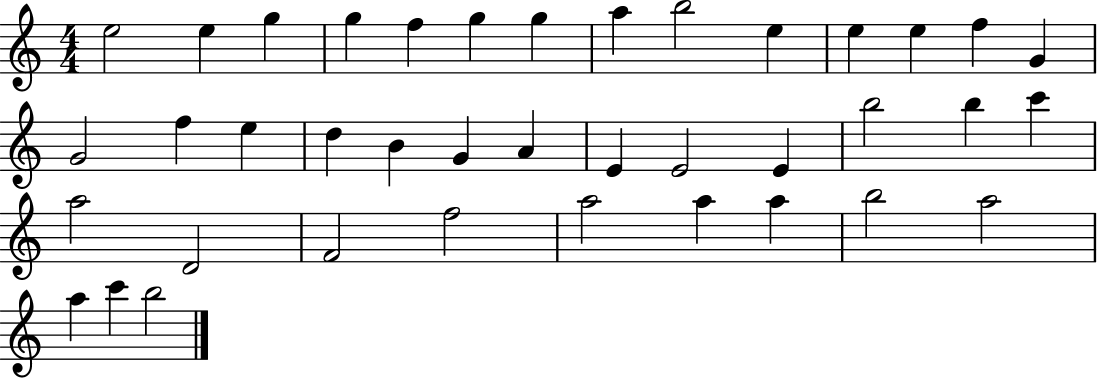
E5/h E5/q G5/q G5/q F5/q G5/q G5/q A5/q B5/h E5/q E5/q E5/q F5/q G4/q G4/h F5/q E5/q D5/q B4/q G4/q A4/q E4/q E4/h E4/q B5/h B5/q C6/q A5/h D4/h F4/h F5/h A5/h A5/q A5/q B5/h A5/h A5/q C6/q B5/h